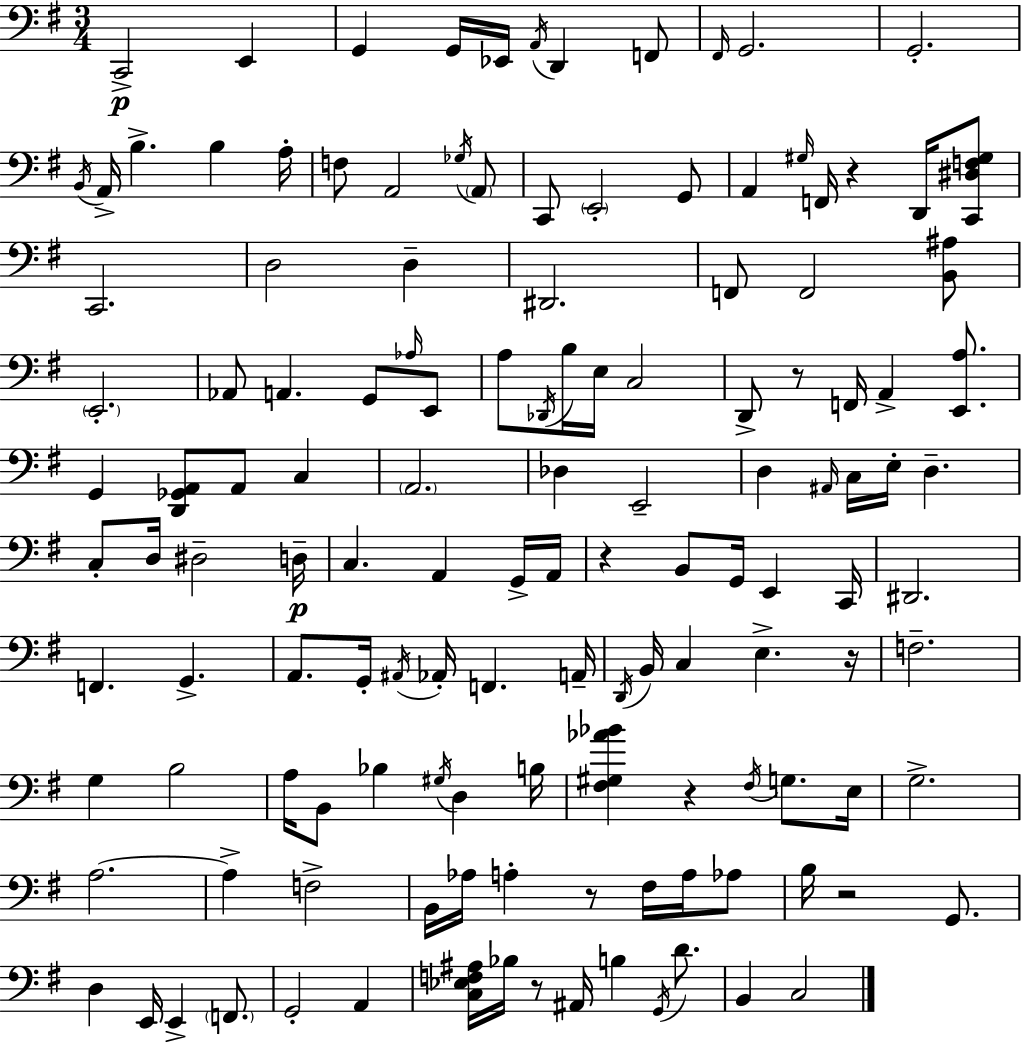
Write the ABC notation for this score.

X:1
T:
M:3/4
L:1/8
K:Em clef=bass
!p!!accent!C,,4 E,,2 | G,,2 G,,/2 _E,,/2 {/A,,/2} D,,2 =F,, | {F,,/2} G,,6 | .G,,6 |
{/B,,/2} !accent!A,,/2 !accent!B,3 B,2 .A,/2 | =F, A,,4 {/_G,/2} A,, | C,, .E,,4 G,, | A,,2 {^G,/2} =F,,/2 z2 D,,/2 [C,,^D,=F,^G,] |
C,,6 | D,4 !tenuto!D,2 | ^D,,6 | =F,, =F,,4 [B,,^A,] |
.E,,6 | _A,, =A,,3 G,, {_A,/2} E,, | A, {/_D,,/2} B,/2 E,/2 C,4 | !accent!D,, z =F,,/2 !accent!A,,2 [E,,A,]3/2 |
G,,2 [D,,_G,,A,,] A,, C,2 | A,,6 | _D,2 !tenuto!E,,4 | D,2 {^A,,/2} C,/2 .E,/2 !tenuto!D,3 |
.C, D,/2 !tenuto!^D,4 !p!!tenuto!=D,/2 | C,3 A,,2 !accent!G,,/2 A,,/2 | z2 B,, G,,/2 E,,2 C,,/2 | ^D,,6 |
=F,,3 !accent!G,,3 | A,,3/2 .G,,/2 {/^A,,/2} ._A,,/2 =F,,3 !tenuto!=A,,/2 | {/D,,/2} B,,/2 C,2 !accent!E,3 z/2 | !tenuto!=F,6 |
G,2 B,4 | A,/2 B,, _B,2 {/^G,/2} D,2 =B,/2 | [F,^G,_A_B]2 z2 {/F,/2} =G,3/2 E,/2 | !accent!G,6 |
A,6- | !accent!A,2 !accent!=F,4 | B,,/2 _A,/2 .=A,2 z F,/2 =A,/2 _A, | B,/2 z4 G,,3/2 |
D,2 E,,/2 !accent!E,,2 =F,,3/2 | .G,,4 A,,2 | [C,_E,=F,^A,]/2 _B,/2 z ^A,,/2 =B,2 {/G,,/2} D3/2 | B,,2 C,4 |]